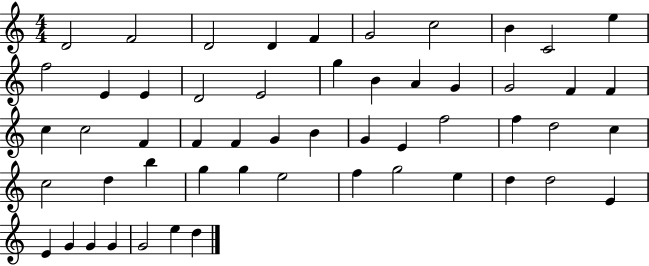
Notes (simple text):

D4/h F4/h D4/h D4/q F4/q G4/h C5/h B4/q C4/h E5/q F5/h E4/q E4/q D4/h E4/h G5/q B4/q A4/q G4/q G4/h F4/q F4/q C5/q C5/h F4/q F4/q F4/q G4/q B4/q G4/q E4/q F5/h F5/q D5/h C5/q C5/h D5/q B5/q G5/q G5/q E5/h F5/q G5/h E5/q D5/q D5/h E4/q E4/q G4/q G4/q G4/q G4/h E5/q D5/q